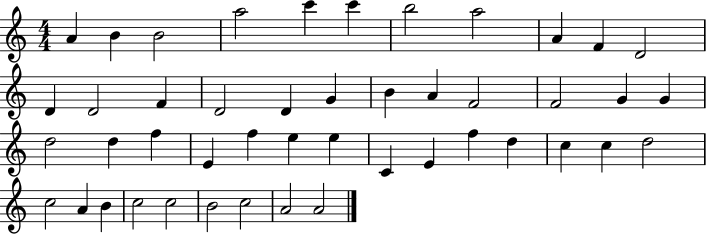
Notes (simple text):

A4/q B4/q B4/h A5/h C6/q C6/q B5/h A5/h A4/q F4/q D4/h D4/q D4/h F4/q D4/h D4/q G4/q B4/q A4/q F4/h F4/h G4/q G4/q D5/h D5/q F5/q E4/q F5/q E5/q E5/q C4/q E4/q F5/q D5/q C5/q C5/q D5/h C5/h A4/q B4/q C5/h C5/h B4/h C5/h A4/h A4/h